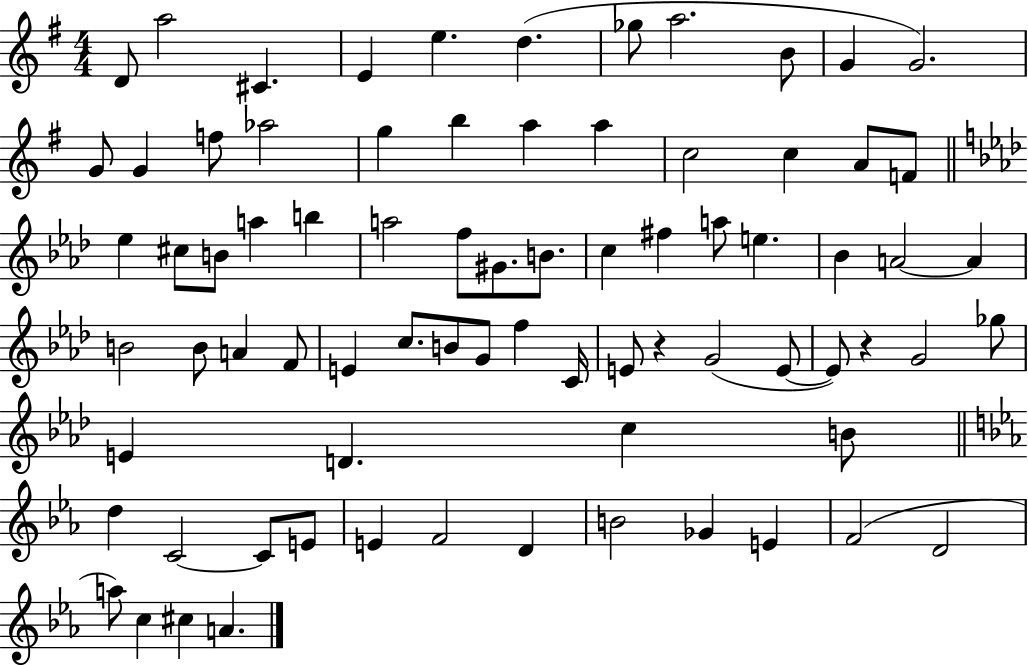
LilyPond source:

{
  \clef treble
  \numericTimeSignature
  \time 4/4
  \key g \major
  d'8 a''2 cis'4. | e'4 e''4. d''4.( | ges''8 a''2. b'8 | g'4 g'2.) | \break g'8 g'4 f''8 aes''2 | g''4 b''4 a''4 a''4 | c''2 c''4 a'8 f'8 | \bar "||" \break \key aes \major ees''4 cis''8 b'8 a''4 b''4 | a''2 f''8 gis'8. b'8. | c''4 fis''4 a''8 e''4. | bes'4 a'2~ a'4 | \break b'2 b'8 a'4 f'8 | e'4 c''8. b'8 g'8 f''4 c'16 | e'8 r4 g'2( e'8~ | e'8) r4 g'2 ges''8 | \break e'4 d'4. c''4 b'8 | \bar "||" \break \key ees \major d''4 c'2~ c'8 e'8 | e'4 f'2 d'4 | b'2 ges'4 e'4 | f'2( d'2 | \break a''8) c''4 cis''4 a'4. | \bar "|."
}